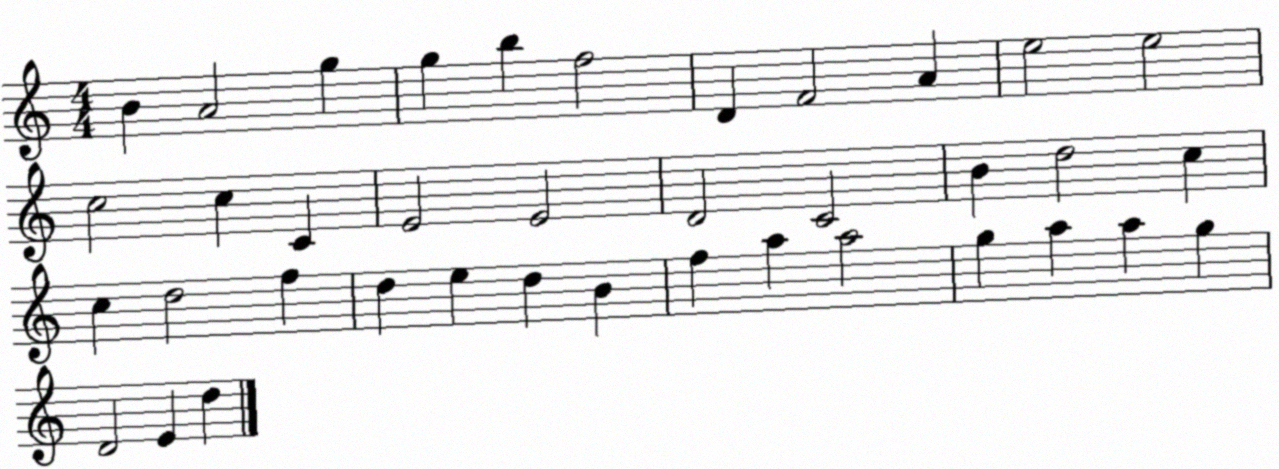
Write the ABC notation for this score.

X:1
T:
M:4/4
L:1/8
K:C
B2 A4 g2 | g2 b2 f4 | D2 F4 A2 | e4 e4 |
c4 c2 C2 | E4 E4 | D4 C4 | B2 d4 c2 |
c2 d4 f2 | d2 e2 d2 B2 | f2 a2 a4 | g2 a2 a2 g2 |
D4 E2 d2 |]